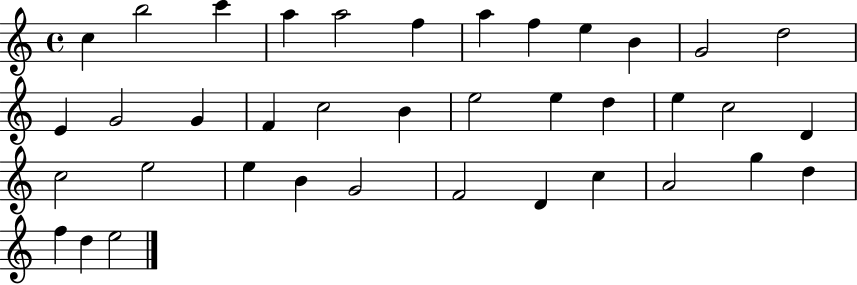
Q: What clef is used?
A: treble